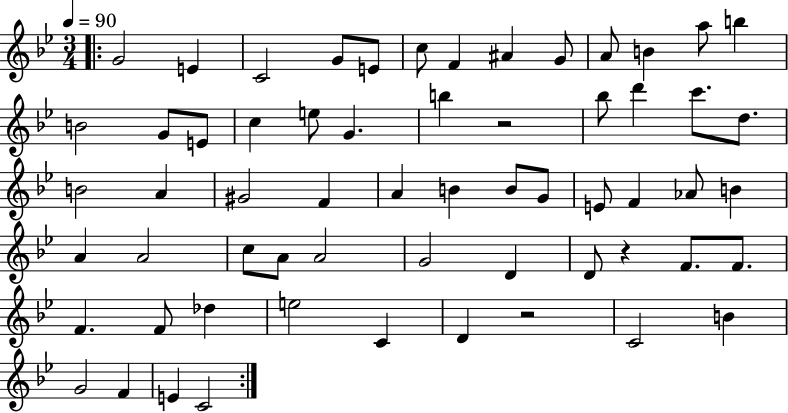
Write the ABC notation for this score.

X:1
T:
M:3/4
L:1/8
Q:1/4=90
K:Bb
|: G4 =E2 | C4 G =E | c F2 ^A2 G | A =B2 a =b2 |
=B4 G =E | c2 =e G3 | =b2 z4 | b d'2 c'3/2 d3/2 |
=B4 A2 | ^G4 F2 | A2 =B2 =B G | =E F2 _A =B2 |
A2 A4 | c A A4 | G4 D2 | D z2 F3/2 F3/2 |
F3 F _d2 | =e4 C2 | D2 z4 | C4 =B2 |
G4 F2 | =E2 C4 :|